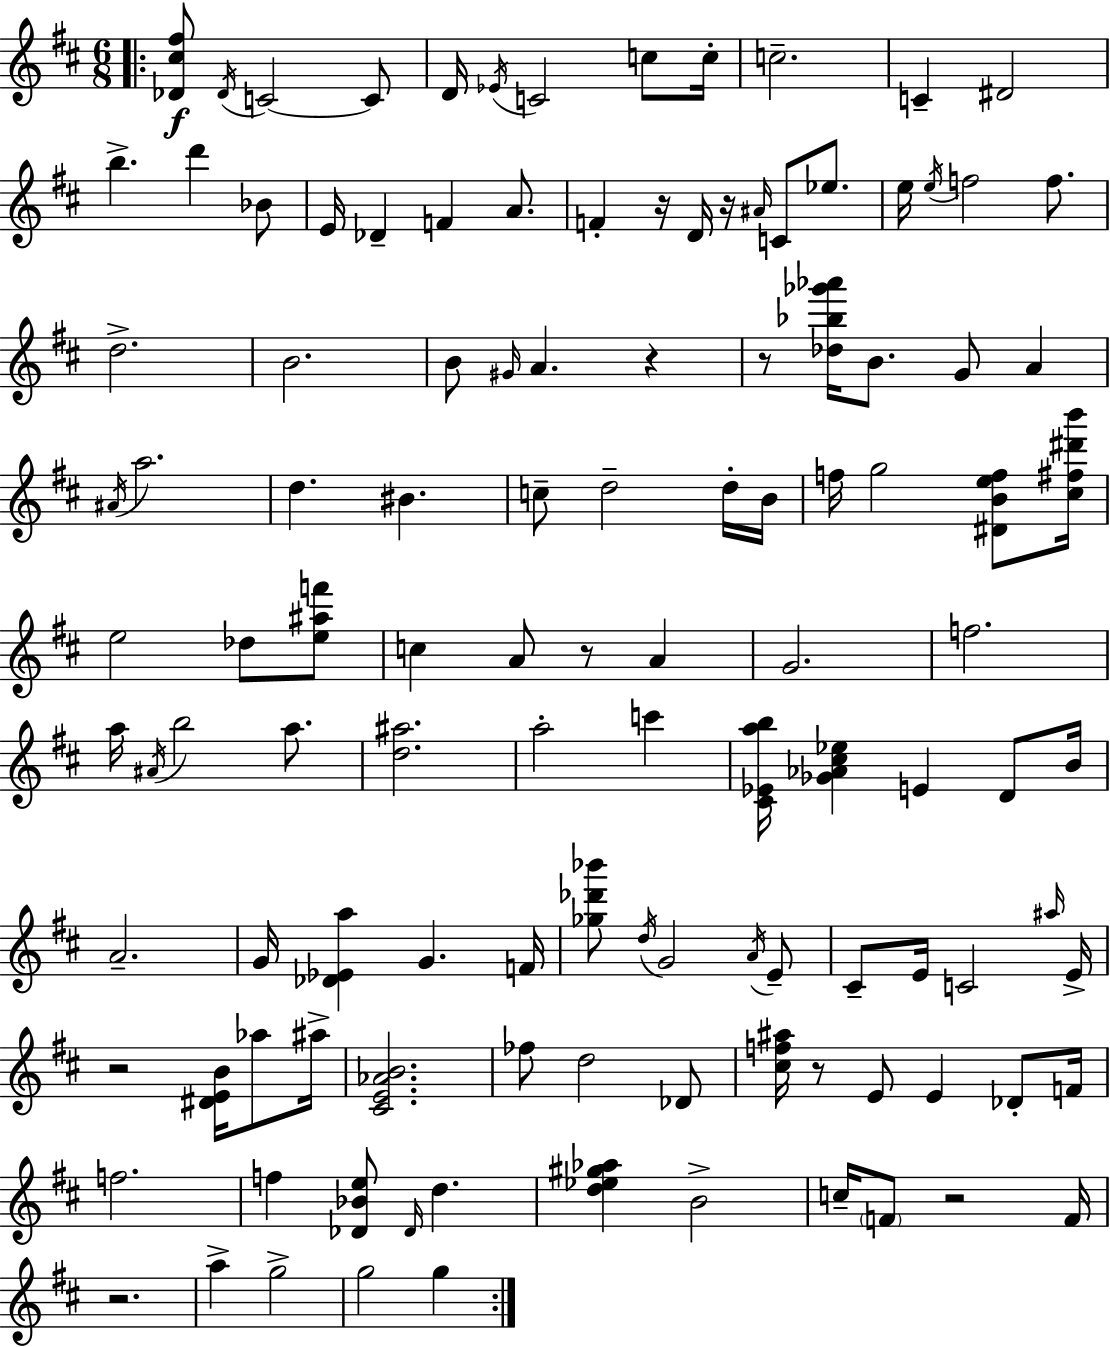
X:1
T:
M:6/8
L:1/8
K:D
|: !f![_Dcf] {/_D/2} =C4- =C | D/2 {/_E/2} =C4 =c .=c/2 | !tenuto!=c6 | !tenuto!=C2 ^D4 |
!accent!b3 d'2 _B | E/2 !tenuto!_D2 =F2 A3/2 | .=F2 z/2 D/2 z/2 {^A/2} =C _e3/2 | e/2 {/e/2} =f4 =f3/2 |
!accent!d6 | B6 | B {^G/2} A3 z2 | z [_d_b_g'_a']/2 =B3/2 =G =A2 |
{/^A/2} =a6 | d3 ^B3 | !tenuto!=c !tenuto!d4 .d/2 B/2 | =f/2 g4 [^DBe=f] [c^f^d'b']/2 |
e4 _d [e^a=f'] | =c2 A z A2 | G6 | =f6 |
a/2 {/^A/2} b4 =a3/2 | [d^a]6 | .a4 =c'2 | [C_Eab]/2 [_G_Ac_e]2 =E2 D B/2 |
!tenuto!A6 | G/2 [_D_Ea]2 G3 =F/2 | [_g_d'_b'] {/=d/2} =G4 {/A/2} !tenuto!E | !tenuto!C E/2 =C4 {^a/2} !accent!E/2 |
z4 [^DEB]/2 _a !accent!^a/2 | [CE_AB]6 | _f d4 _D | [c=f^a]/2 z E E2 ._D =F/2 |
=f6 | =f2 [_D_Be] {_D/2} =d3 | [d_e^g_a]2 !accent!B4 | !tenuto!=c/2 =F z4 =F/2 |
z6 | !accent!a2 !accent!g4 | g4 g2 :|